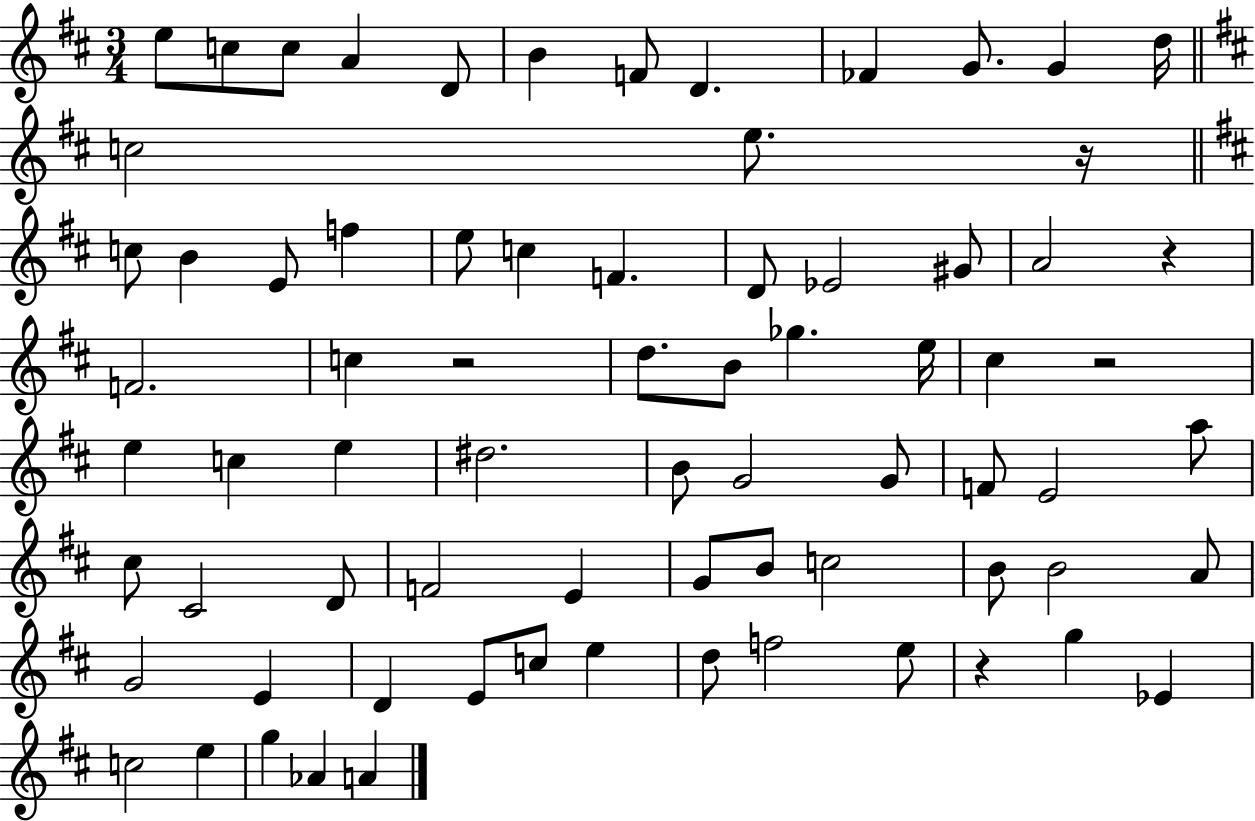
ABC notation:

X:1
T:
M:3/4
L:1/8
K:D
e =c =c A2 D | B2 =F D3 | _F2 G3/2 G2 d/2 ||
K:D
=c4 e3/2 z/2 ||
K:D
=c B2 E =f2 | e =c2 =F3 | D _E4 ^G | A4 z2 |
=F6 | =c2 z4 | d3/2 B _g3 e/2 | c2 z4 |
e2 =c2 e2 | ^d6 | B G4 G | =F E4 a |
c C4 D | =F4 E2 | G B =c4 | B B4 A |
G4 E2 | D2 E =c e2 | d =f4 e | z2 g2 _E2 |
=c4 e2 | g2 _A2 =A2 |]